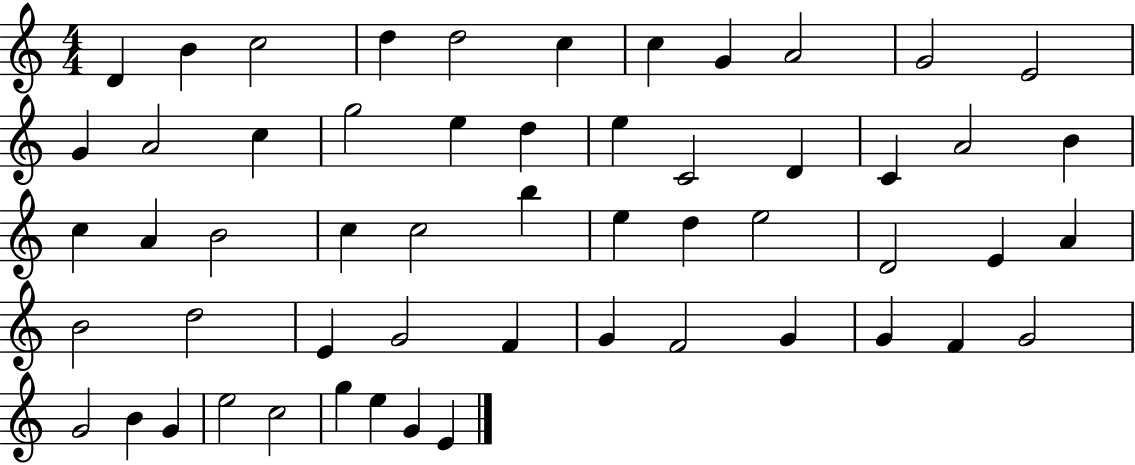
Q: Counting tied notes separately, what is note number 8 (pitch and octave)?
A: G4